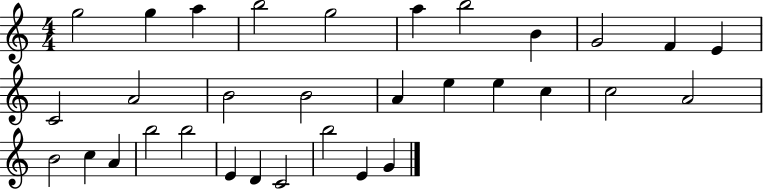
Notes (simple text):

G5/h G5/q A5/q B5/h G5/h A5/q B5/h B4/q G4/h F4/q E4/q C4/h A4/h B4/h B4/h A4/q E5/q E5/q C5/q C5/h A4/h B4/h C5/q A4/q B5/h B5/h E4/q D4/q C4/h B5/h E4/q G4/q